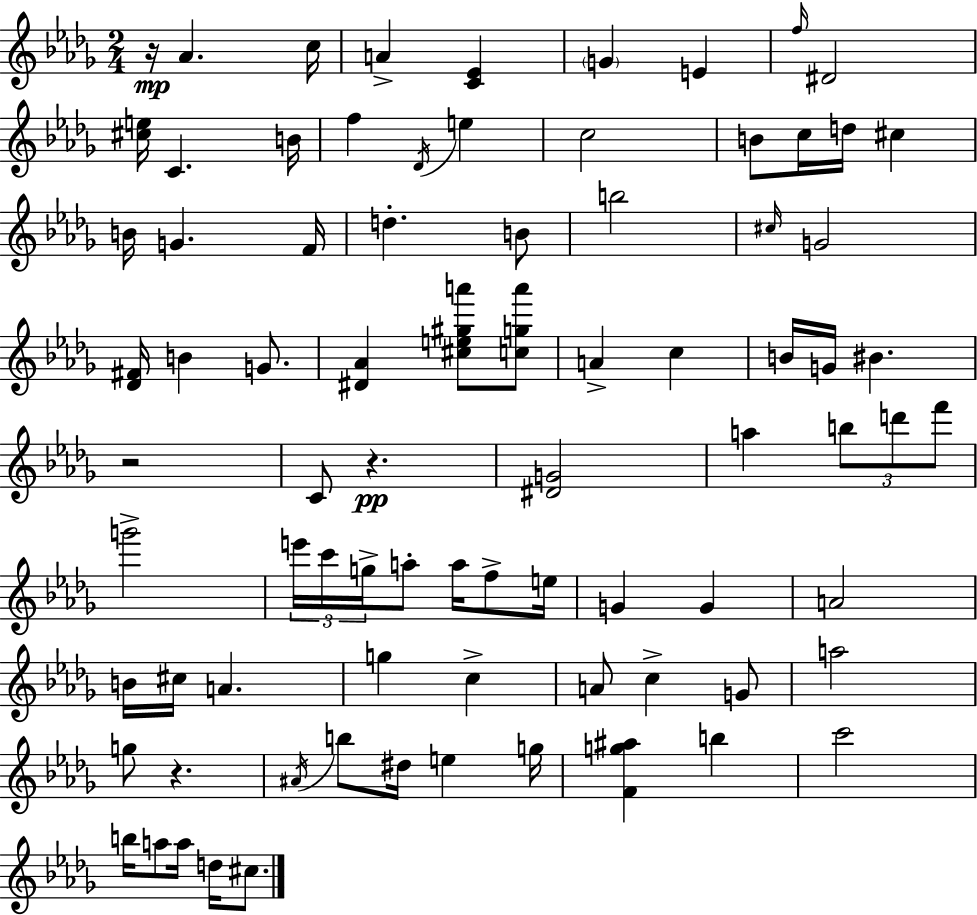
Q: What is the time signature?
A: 2/4